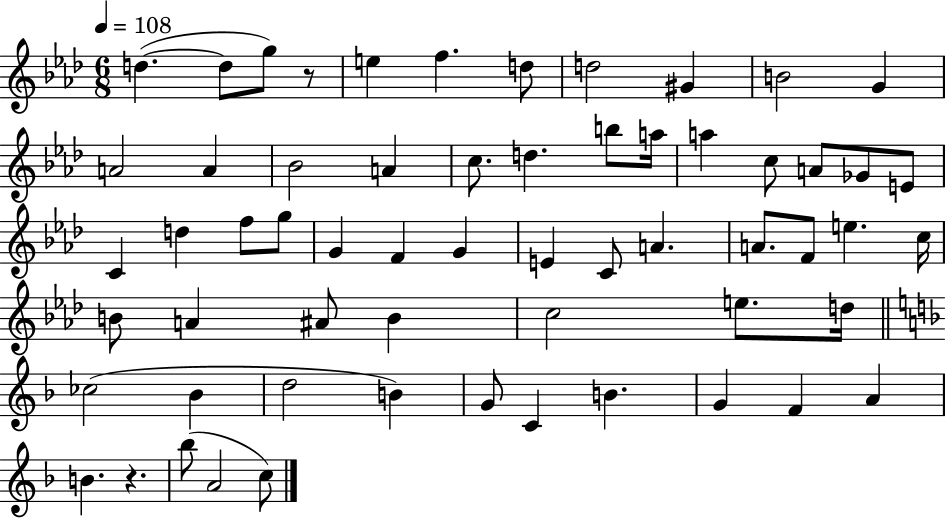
D5/q. D5/e G5/e R/e E5/q F5/q. D5/e D5/h G#4/q B4/h G4/q A4/h A4/q Bb4/h A4/q C5/e. D5/q. B5/e A5/s A5/q C5/e A4/e Gb4/e E4/e C4/q D5/q F5/e G5/e G4/q F4/q G4/q E4/q C4/e A4/q. A4/e. F4/e E5/q. C5/s B4/e A4/q A#4/e B4/q C5/h E5/e. D5/s Cb5/h Bb4/q D5/h B4/q G4/e C4/q B4/q. G4/q F4/q A4/q B4/q. R/q. Bb5/e A4/h C5/e